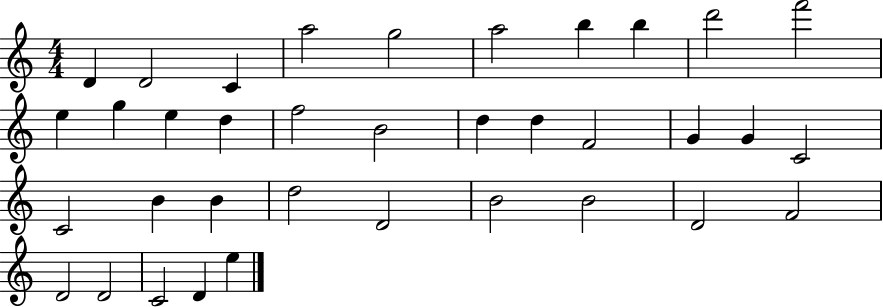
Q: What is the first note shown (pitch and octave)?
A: D4